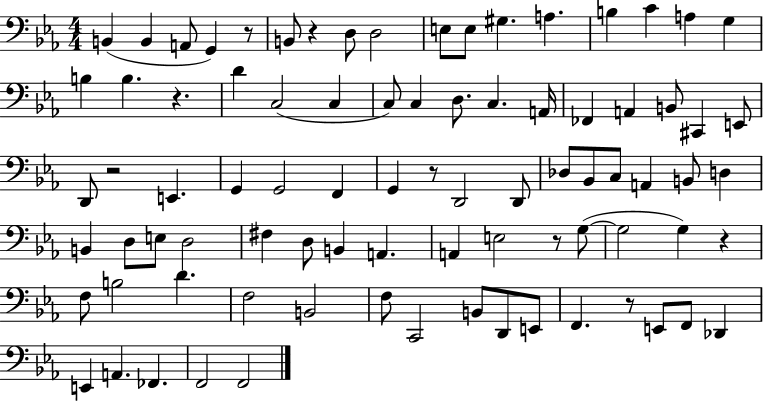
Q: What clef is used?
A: bass